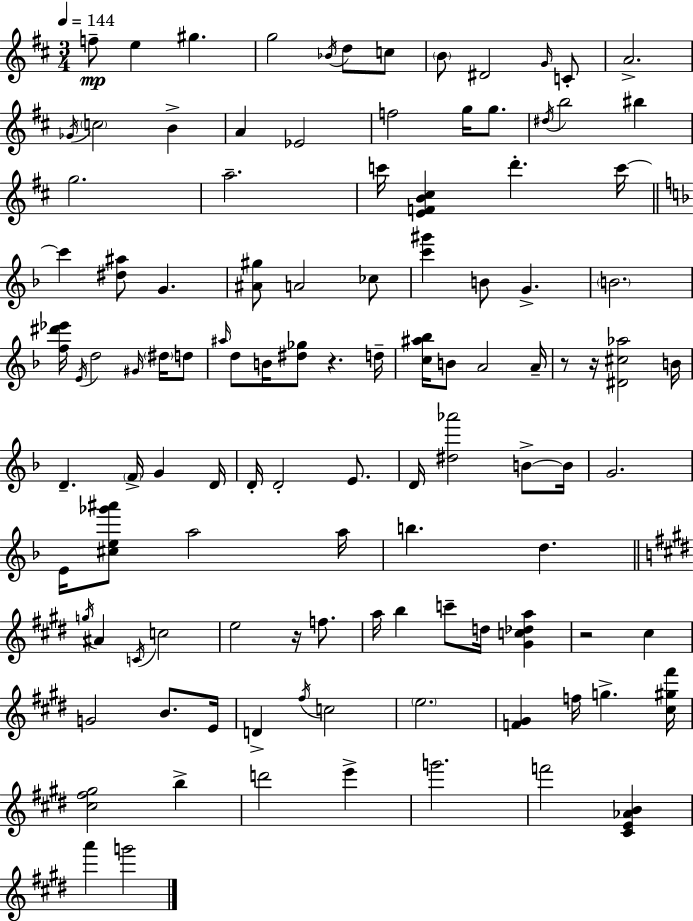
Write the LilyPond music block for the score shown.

{
  \clef treble
  \numericTimeSignature
  \time 3/4
  \key d \major
  \tempo 4 = 144
  f''8--\mp e''4 gis''4. | g''2 \acciaccatura { bes'16 } d''8 c''8 | \parenthesize b'8 dis'2 \grace { g'16 } c'8-. | a'2.-> | \break \acciaccatura { ges'16 } \parenthesize c''2 b'4-> | a'4 ees'2 | f''2 g''16 g''8. | \acciaccatura { dis''16 } b''2 bis''4 | \break g''2. | a''2.-- | c'''16 <e' f' b' cis''>4 d'''4.-. c'''16~ | \bar "||" \break \key f \major c'''4 <dis'' ais''>8 g'4. | <ais' gis''>8 a'2 ces''8 | <c''' gis'''>4 b'8 g'4.-> | \parenthesize b'2. | \break <f'' dis''' ees'''>16 \acciaccatura { e'16 } d''2 \grace { gis'16 } \parenthesize dis''16 d''8 | \grace { ais''16 } d''8 b'16 <dis'' ges''>8 r4. d''16-- | <c'' ais'' bes''>16 b'8 a'2 a'16-- | r8 r16 <dis' cis'' aes''>2 b'16 | \break d'4.-- \parenthesize f'16-> g'4 d'16 | d'16-. d'2-. e'8. | d'16 <dis'' aes'''>2 b'8->~ b'16 | g'2. | \break e'16 <cis'' e'' ges''' ais'''>8 a''2 a''16 | b''4. d''4. | \bar "||" \break \key e \major \acciaccatura { g''16 } ais'4 \acciaccatura { c'16 } c''2 | e''2 r16 f''8. | a''16 b''4 c'''8-- d''16 <gis' c'' des'' a''>4 | r2 cis''4 | \break g'2 b'8. e'16 | d'4-> \acciaccatura { fis''16 } c''2 | \parenthesize e''2. | <f' gis'>4 f''16 g''4.-> <cis'' gis'' fis'''>16 | \break <cis'' fis'' gis''>2 b''4-> | d'''2 e'''4-> | g'''2. | f'''2 <cis' e' aes' b'>4 | \break a'''4 g'''2 | \bar "|."
}